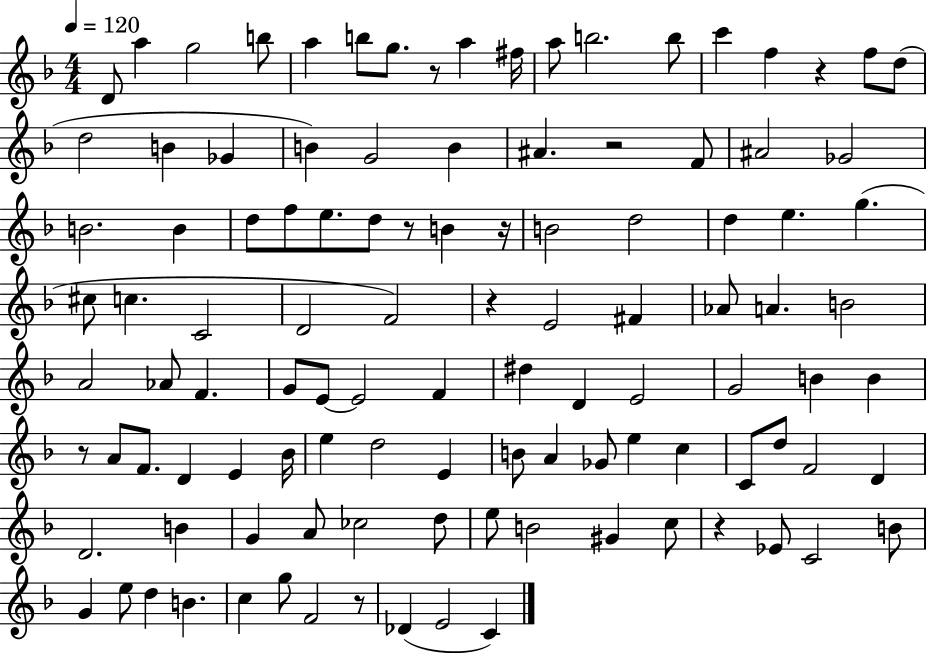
D4/e A5/q G5/h B5/e A5/q B5/e G5/e. R/e A5/q F#5/s A5/e B5/h. B5/e C6/q F5/q R/q F5/e D5/e D5/h B4/q Gb4/q B4/q G4/h B4/q A#4/q. R/h F4/e A#4/h Gb4/h B4/h. B4/q D5/e F5/e E5/e. D5/e R/e B4/q R/s B4/h D5/h D5/q E5/q. G5/q. C#5/e C5/q. C4/h D4/h F4/h R/q E4/h F#4/q Ab4/e A4/q. B4/h A4/h Ab4/e F4/q. G4/e E4/e E4/h F4/q D#5/q D4/q E4/h G4/h B4/q B4/q R/e A4/e F4/e. D4/q E4/q Bb4/s E5/q D5/h E4/q B4/e A4/q Gb4/e E5/q C5/q C4/e D5/e F4/h D4/q D4/h. B4/q G4/q A4/e Cb5/h D5/e E5/e B4/h G#4/q C5/e R/q Eb4/e C4/h B4/e G4/q E5/e D5/q B4/q. C5/q G5/e F4/h R/e Db4/q E4/h C4/q